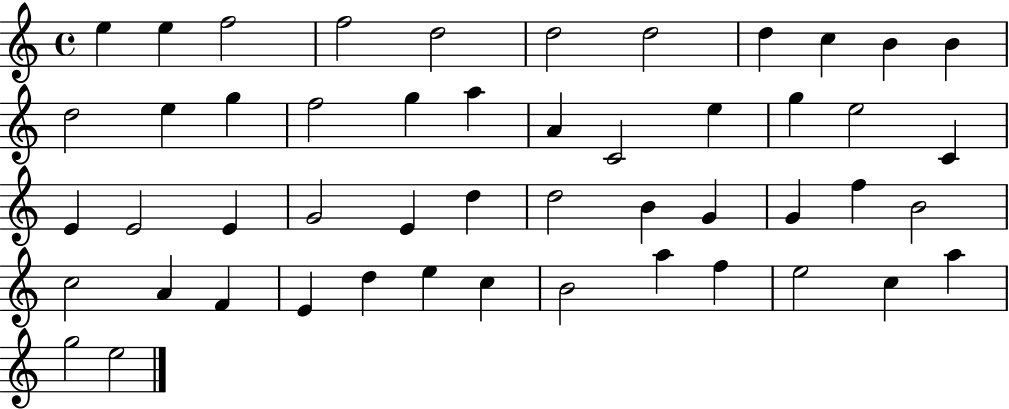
{
  \clef treble
  \time 4/4
  \defaultTimeSignature
  \key c \major
  e''4 e''4 f''2 | f''2 d''2 | d''2 d''2 | d''4 c''4 b'4 b'4 | \break d''2 e''4 g''4 | f''2 g''4 a''4 | a'4 c'2 e''4 | g''4 e''2 c'4 | \break e'4 e'2 e'4 | g'2 e'4 d''4 | d''2 b'4 g'4 | g'4 f''4 b'2 | \break c''2 a'4 f'4 | e'4 d''4 e''4 c''4 | b'2 a''4 f''4 | e''2 c''4 a''4 | \break g''2 e''2 | \bar "|."
}